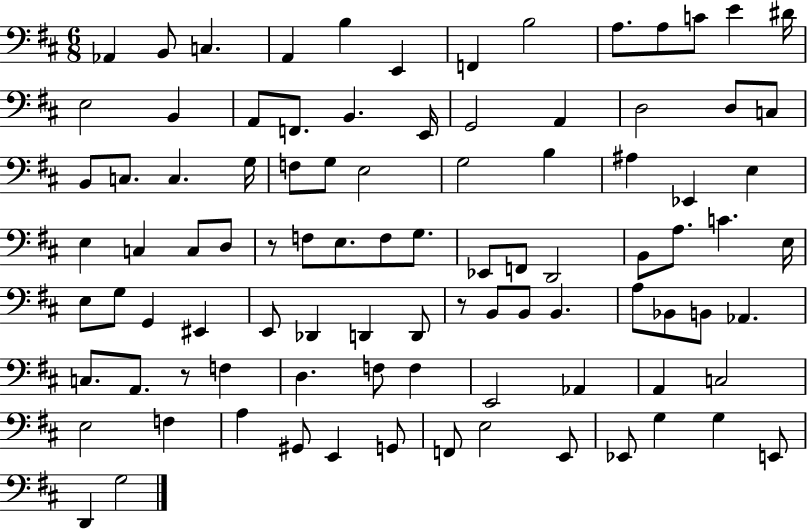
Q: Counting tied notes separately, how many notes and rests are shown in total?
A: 94